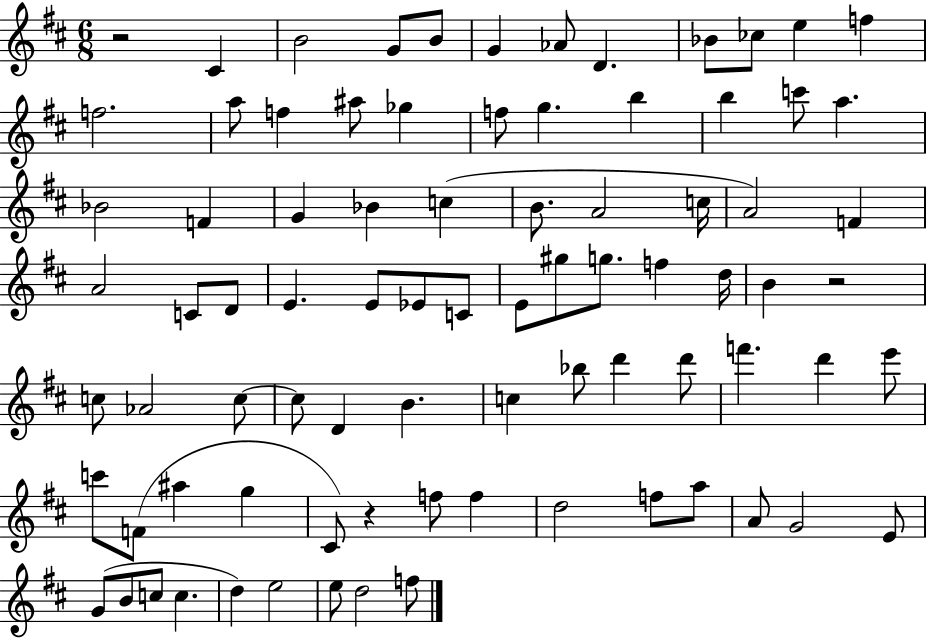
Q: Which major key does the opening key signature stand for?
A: D major